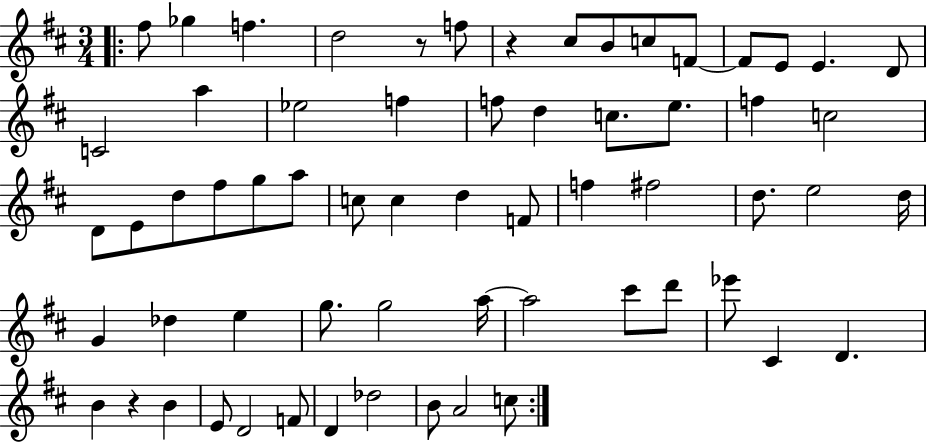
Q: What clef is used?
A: treble